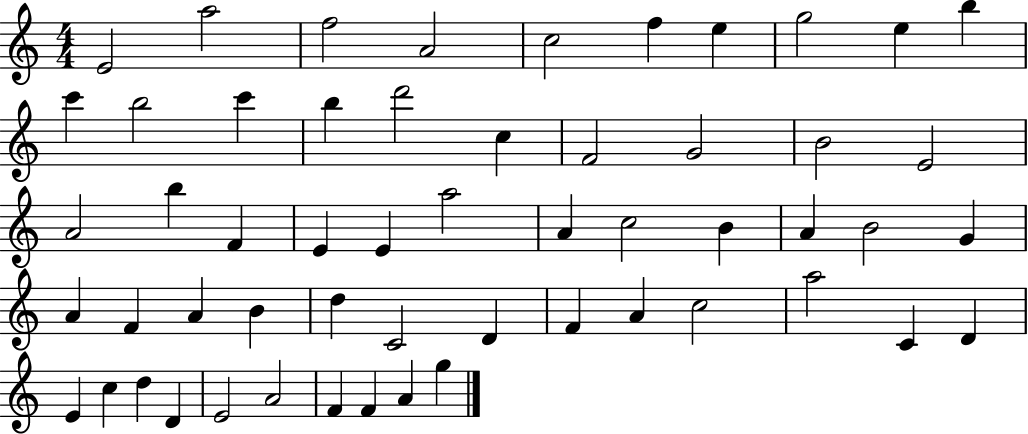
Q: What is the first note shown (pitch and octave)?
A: E4